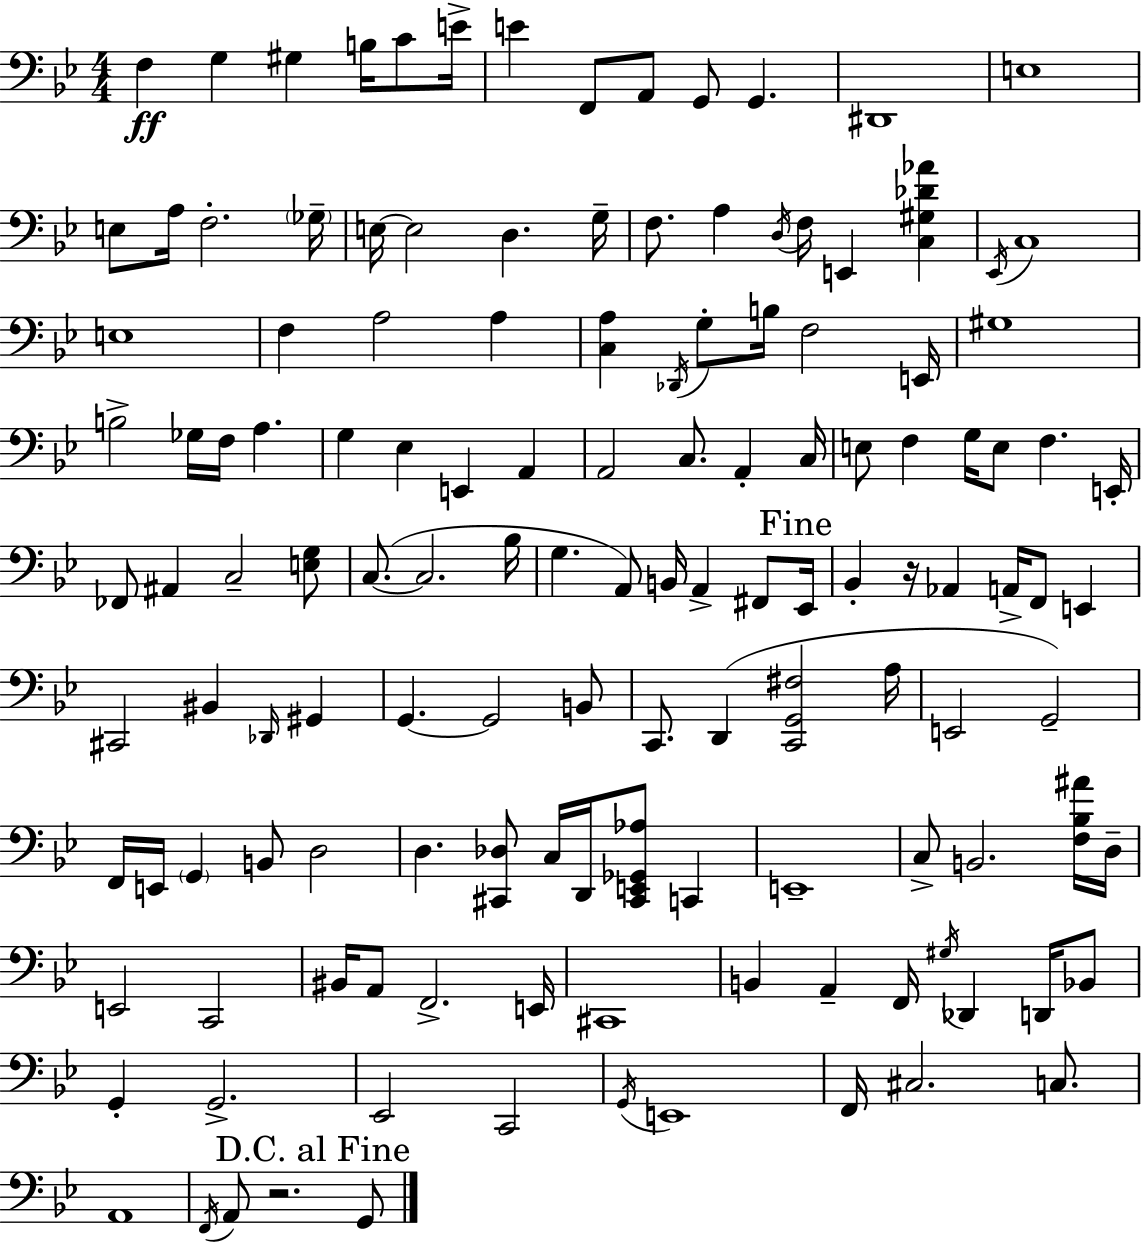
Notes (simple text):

F3/q G3/q G#3/q B3/s C4/e E4/s E4/q F2/e A2/e G2/e G2/q. D#2/w E3/w E3/e A3/s F3/h. Gb3/s E3/s E3/h D3/q. G3/s F3/e. A3/q {D3/s} F3/s E2/q [C3,G#3,Db4,Ab4]/q {Eb2/s} C3/w E3/w F3/q A3/h A3/q [C3,A3]/q {Db2/s} G3/e B3/s F3/h E2/s G#3/w B3/h Gb3/s F3/s A3/q. G3/q Eb3/q E2/q A2/q A2/h C3/e. A2/q C3/s E3/e F3/q G3/s E3/e F3/q. E2/s Fb2/e A#2/q C3/h [E3,G3]/e C3/e. C3/h. Bb3/s G3/q. A2/e B2/s A2/q F#2/e Eb2/s Bb2/q R/s Ab2/q A2/s F2/e E2/q C#2/h B#2/q {Db2/s} G#2/q G2/q. G2/h B2/e C2/e. D2/q [C2,G2,F#3]/h A3/s E2/h G2/h F2/s E2/s G2/q B2/e D3/h D3/q. [C#2,Db3]/e C3/s D2/s [C#2,E2,Gb2,Ab3]/e C2/q E2/w C3/e B2/h. [F3,Bb3,A#4]/s D3/s E2/h C2/h B#2/s A2/e F2/h. E2/s C#2/w B2/q A2/q F2/s {G#3/s} Db2/q D2/s Bb2/e G2/q G2/h. Eb2/h C2/h {G2/s} E2/w F2/s C#3/h. C3/e. A2/w {F2/s} A2/e R/h. G2/e